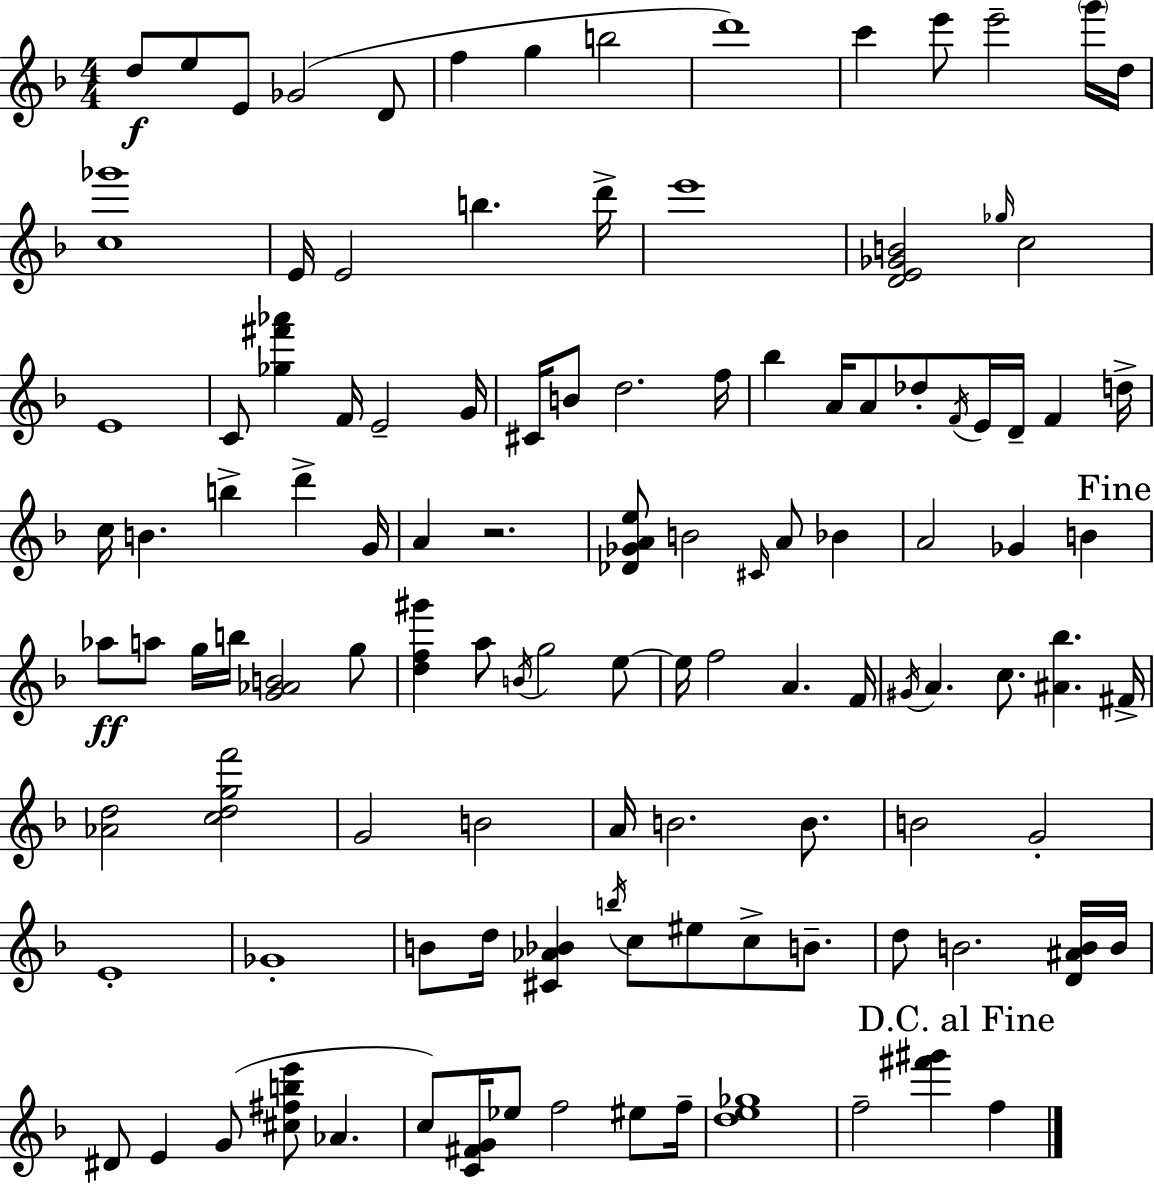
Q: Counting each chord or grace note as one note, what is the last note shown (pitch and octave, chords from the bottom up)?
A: F5